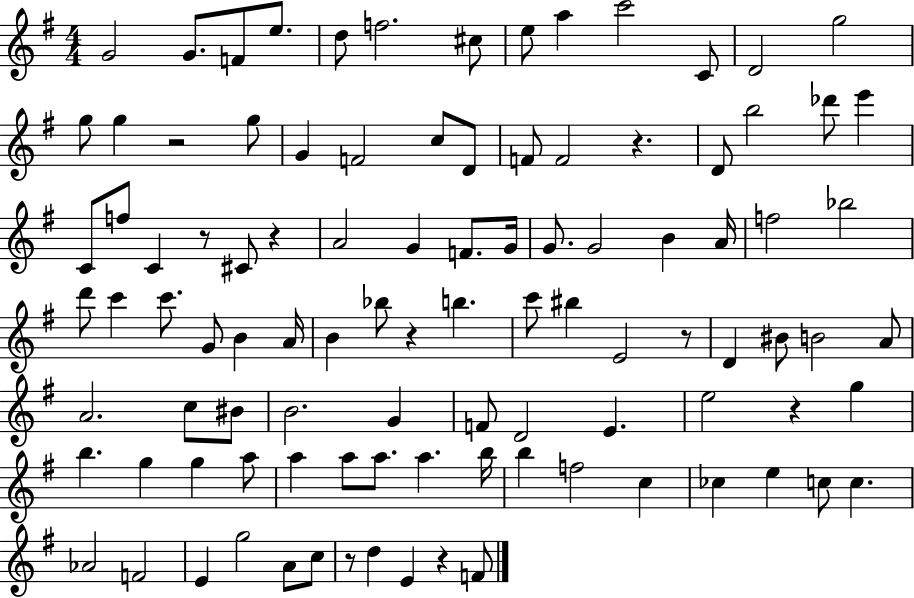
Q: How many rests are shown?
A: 9